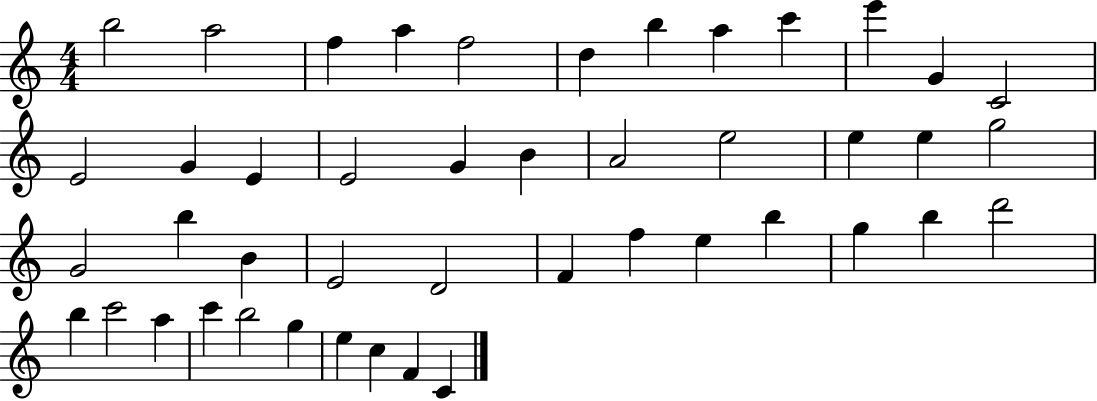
{
  \clef treble
  \numericTimeSignature
  \time 4/4
  \key c \major
  b''2 a''2 | f''4 a''4 f''2 | d''4 b''4 a''4 c'''4 | e'''4 g'4 c'2 | \break e'2 g'4 e'4 | e'2 g'4 b'4 | a'2 e''2 | e''4 e''4 g''2 | \break g'2 b''4 b'4 | e'2 d'2 | f'4 f''4 e''4 b''4 | g''4 b''4 d'''2 | \break b''4 c'''2 a''4 | c'''4 b''2 g''4 | e''4 c''4 f'4 c'4 | \bar "|."
}